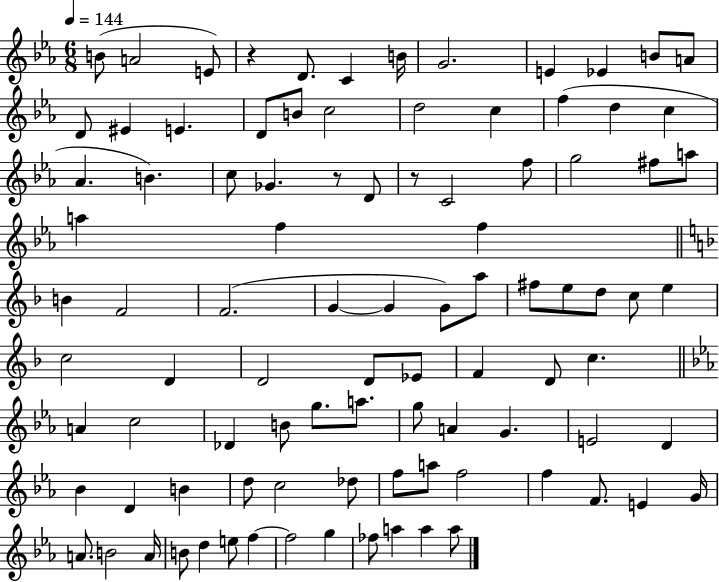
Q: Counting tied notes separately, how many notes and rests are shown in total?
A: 95